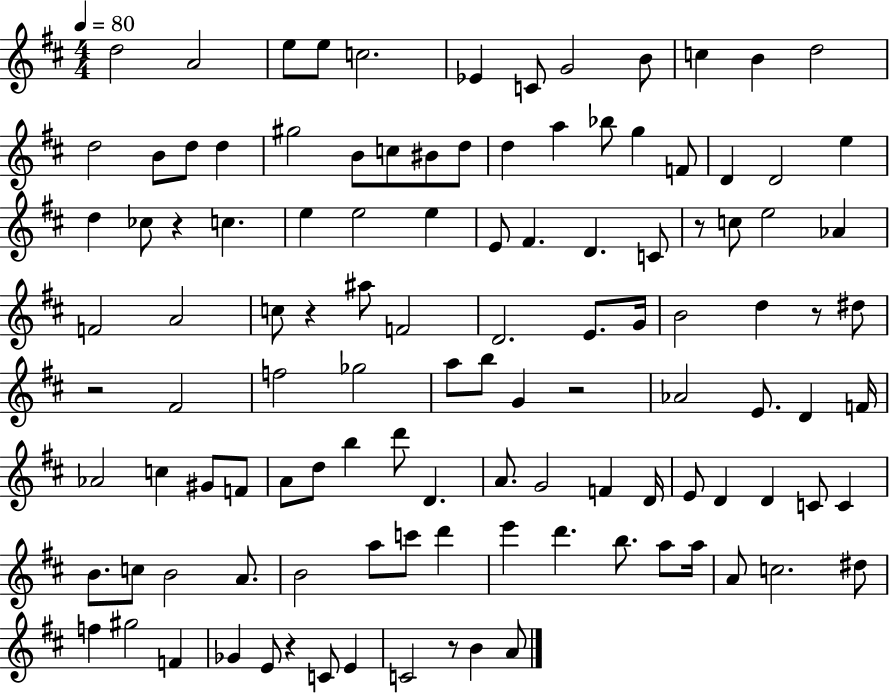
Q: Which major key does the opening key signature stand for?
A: D major